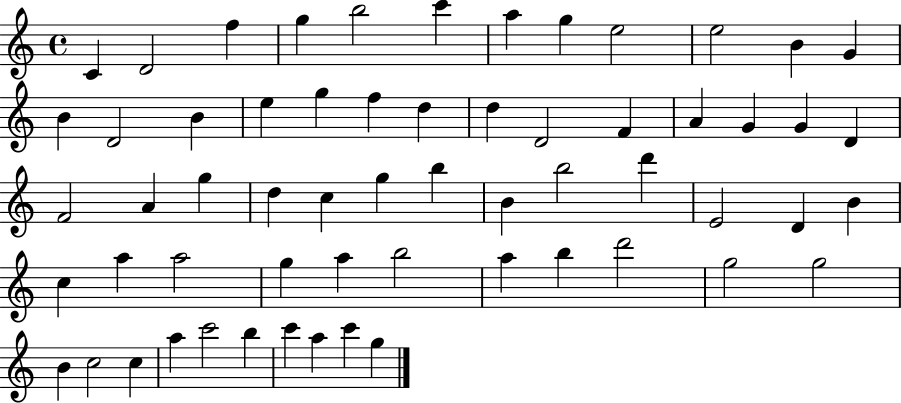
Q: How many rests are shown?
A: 0